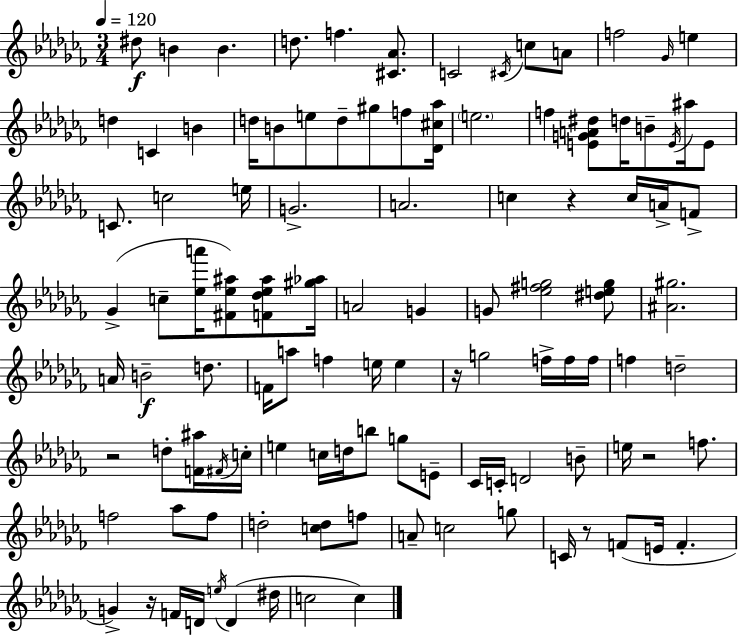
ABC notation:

X:1
T:
M:3/4
L:1/8
Q:1/4=120
K:Abm
!f!^d =B2 =B3 | =d3/2 =f3 [^CA]3/2 | =C4 {/^C/2} =c =A | =f4 {G/2} =e2 |
=d2 =C2 =B2 | =d/2 =B =e !tenuto!=d ^g =f [_D^ca]/2 | =e6 | =f2 [=E=G=A^d] =d/2 !tenuto!=B {/=E/2} ^a/2 =E |
=C3/2 =c4 =e/2 | !accent!=G6 | =A6 | =c2 z2 =c/2 !accent!=A/2 !accent!=F |
(!accent!G2 !tenuto!=c [e=a']/2 [^Fe^a]) [=Fde^a] [^g_a]/2 | =A4 =G2 | =G [e^f=g]4 [^d=e=g] | [^A^g]6 |
=A/2 !f!!tenuto!=B4 =d3/2 | =F/2 =a =f2 =e/2 =e2 | z/2 =g4 !accent!=f/2 =f/2 =f/2 | =f2 !tenuto!=d4 |
z4 .=d [=F^a]/2 {/^F/2} .=c/2 | =e2 =c/2 =d/2 =b =g !tenuto!=E | C/2 .=C/2 =D4 !tenuto!=B | =e/2 z4 =f3/2 |
=f4 a =f | .=d4 [=c=d] =f | !tenuto!=A =c4 =g | =C/2 z (=F =E/2 .=F3 |
!accent!=G2) z/2 =F/2 =D/2 {/=e/2} (=D2 ^d/2 | =c4 =c2) |]